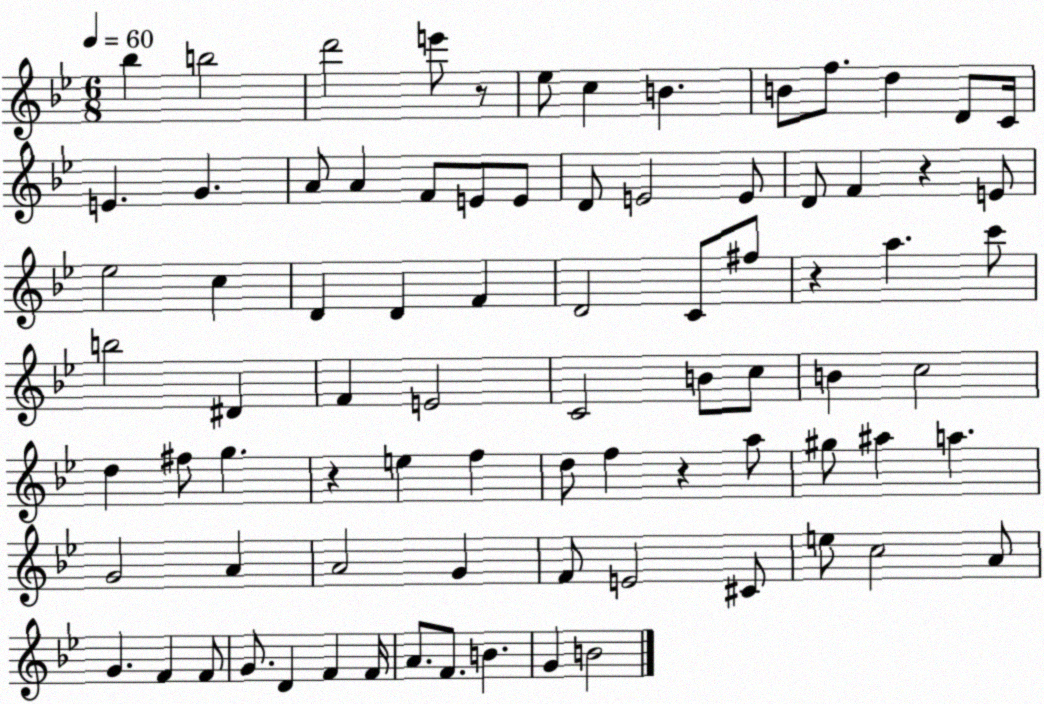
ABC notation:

X:1
T:
M:6/8
L:1/8
Q:1/4=60
K:Bb
b2 =b4 | d'4 =e' z | e c2 =B3 | =B f3/2 d2 D C/2 |
=E3 G3 | A A2 F =E =E | D =E4 =E | D F2 z2 =E |
e4 c2 | D2 D2 F2 | D4 C ^f | z2 a3 c' |
=b4 ^D2 | F2 =E4 | C4 =B c | =B2 c4 |
d2 ^f g3 | z2 =e2 f2 | d f2 z2 a | ^g ^a2 =a3 |
G4 A2 | A4 G2 | F =E4 ^C | =e c4 A |
G3 F2 F | G3/2 D2 F2 F/2 | A3/2 F3/2 =B3 | G2 =B4 |]